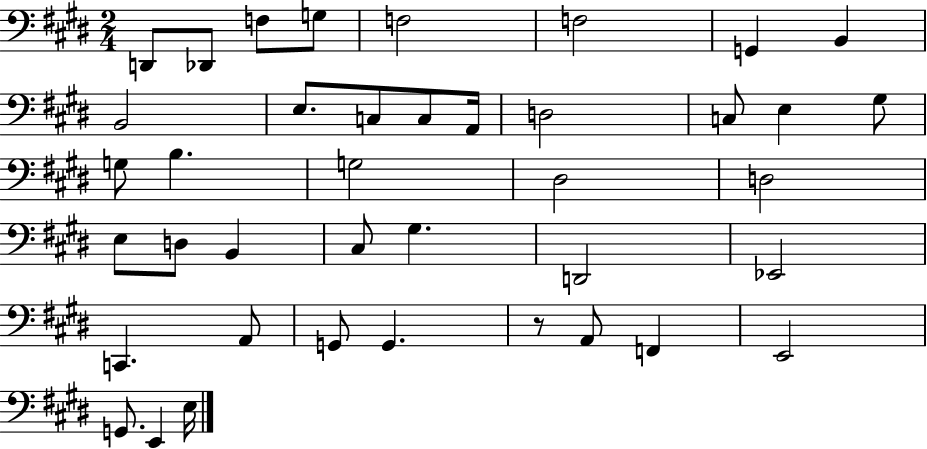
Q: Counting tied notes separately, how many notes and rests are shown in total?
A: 40